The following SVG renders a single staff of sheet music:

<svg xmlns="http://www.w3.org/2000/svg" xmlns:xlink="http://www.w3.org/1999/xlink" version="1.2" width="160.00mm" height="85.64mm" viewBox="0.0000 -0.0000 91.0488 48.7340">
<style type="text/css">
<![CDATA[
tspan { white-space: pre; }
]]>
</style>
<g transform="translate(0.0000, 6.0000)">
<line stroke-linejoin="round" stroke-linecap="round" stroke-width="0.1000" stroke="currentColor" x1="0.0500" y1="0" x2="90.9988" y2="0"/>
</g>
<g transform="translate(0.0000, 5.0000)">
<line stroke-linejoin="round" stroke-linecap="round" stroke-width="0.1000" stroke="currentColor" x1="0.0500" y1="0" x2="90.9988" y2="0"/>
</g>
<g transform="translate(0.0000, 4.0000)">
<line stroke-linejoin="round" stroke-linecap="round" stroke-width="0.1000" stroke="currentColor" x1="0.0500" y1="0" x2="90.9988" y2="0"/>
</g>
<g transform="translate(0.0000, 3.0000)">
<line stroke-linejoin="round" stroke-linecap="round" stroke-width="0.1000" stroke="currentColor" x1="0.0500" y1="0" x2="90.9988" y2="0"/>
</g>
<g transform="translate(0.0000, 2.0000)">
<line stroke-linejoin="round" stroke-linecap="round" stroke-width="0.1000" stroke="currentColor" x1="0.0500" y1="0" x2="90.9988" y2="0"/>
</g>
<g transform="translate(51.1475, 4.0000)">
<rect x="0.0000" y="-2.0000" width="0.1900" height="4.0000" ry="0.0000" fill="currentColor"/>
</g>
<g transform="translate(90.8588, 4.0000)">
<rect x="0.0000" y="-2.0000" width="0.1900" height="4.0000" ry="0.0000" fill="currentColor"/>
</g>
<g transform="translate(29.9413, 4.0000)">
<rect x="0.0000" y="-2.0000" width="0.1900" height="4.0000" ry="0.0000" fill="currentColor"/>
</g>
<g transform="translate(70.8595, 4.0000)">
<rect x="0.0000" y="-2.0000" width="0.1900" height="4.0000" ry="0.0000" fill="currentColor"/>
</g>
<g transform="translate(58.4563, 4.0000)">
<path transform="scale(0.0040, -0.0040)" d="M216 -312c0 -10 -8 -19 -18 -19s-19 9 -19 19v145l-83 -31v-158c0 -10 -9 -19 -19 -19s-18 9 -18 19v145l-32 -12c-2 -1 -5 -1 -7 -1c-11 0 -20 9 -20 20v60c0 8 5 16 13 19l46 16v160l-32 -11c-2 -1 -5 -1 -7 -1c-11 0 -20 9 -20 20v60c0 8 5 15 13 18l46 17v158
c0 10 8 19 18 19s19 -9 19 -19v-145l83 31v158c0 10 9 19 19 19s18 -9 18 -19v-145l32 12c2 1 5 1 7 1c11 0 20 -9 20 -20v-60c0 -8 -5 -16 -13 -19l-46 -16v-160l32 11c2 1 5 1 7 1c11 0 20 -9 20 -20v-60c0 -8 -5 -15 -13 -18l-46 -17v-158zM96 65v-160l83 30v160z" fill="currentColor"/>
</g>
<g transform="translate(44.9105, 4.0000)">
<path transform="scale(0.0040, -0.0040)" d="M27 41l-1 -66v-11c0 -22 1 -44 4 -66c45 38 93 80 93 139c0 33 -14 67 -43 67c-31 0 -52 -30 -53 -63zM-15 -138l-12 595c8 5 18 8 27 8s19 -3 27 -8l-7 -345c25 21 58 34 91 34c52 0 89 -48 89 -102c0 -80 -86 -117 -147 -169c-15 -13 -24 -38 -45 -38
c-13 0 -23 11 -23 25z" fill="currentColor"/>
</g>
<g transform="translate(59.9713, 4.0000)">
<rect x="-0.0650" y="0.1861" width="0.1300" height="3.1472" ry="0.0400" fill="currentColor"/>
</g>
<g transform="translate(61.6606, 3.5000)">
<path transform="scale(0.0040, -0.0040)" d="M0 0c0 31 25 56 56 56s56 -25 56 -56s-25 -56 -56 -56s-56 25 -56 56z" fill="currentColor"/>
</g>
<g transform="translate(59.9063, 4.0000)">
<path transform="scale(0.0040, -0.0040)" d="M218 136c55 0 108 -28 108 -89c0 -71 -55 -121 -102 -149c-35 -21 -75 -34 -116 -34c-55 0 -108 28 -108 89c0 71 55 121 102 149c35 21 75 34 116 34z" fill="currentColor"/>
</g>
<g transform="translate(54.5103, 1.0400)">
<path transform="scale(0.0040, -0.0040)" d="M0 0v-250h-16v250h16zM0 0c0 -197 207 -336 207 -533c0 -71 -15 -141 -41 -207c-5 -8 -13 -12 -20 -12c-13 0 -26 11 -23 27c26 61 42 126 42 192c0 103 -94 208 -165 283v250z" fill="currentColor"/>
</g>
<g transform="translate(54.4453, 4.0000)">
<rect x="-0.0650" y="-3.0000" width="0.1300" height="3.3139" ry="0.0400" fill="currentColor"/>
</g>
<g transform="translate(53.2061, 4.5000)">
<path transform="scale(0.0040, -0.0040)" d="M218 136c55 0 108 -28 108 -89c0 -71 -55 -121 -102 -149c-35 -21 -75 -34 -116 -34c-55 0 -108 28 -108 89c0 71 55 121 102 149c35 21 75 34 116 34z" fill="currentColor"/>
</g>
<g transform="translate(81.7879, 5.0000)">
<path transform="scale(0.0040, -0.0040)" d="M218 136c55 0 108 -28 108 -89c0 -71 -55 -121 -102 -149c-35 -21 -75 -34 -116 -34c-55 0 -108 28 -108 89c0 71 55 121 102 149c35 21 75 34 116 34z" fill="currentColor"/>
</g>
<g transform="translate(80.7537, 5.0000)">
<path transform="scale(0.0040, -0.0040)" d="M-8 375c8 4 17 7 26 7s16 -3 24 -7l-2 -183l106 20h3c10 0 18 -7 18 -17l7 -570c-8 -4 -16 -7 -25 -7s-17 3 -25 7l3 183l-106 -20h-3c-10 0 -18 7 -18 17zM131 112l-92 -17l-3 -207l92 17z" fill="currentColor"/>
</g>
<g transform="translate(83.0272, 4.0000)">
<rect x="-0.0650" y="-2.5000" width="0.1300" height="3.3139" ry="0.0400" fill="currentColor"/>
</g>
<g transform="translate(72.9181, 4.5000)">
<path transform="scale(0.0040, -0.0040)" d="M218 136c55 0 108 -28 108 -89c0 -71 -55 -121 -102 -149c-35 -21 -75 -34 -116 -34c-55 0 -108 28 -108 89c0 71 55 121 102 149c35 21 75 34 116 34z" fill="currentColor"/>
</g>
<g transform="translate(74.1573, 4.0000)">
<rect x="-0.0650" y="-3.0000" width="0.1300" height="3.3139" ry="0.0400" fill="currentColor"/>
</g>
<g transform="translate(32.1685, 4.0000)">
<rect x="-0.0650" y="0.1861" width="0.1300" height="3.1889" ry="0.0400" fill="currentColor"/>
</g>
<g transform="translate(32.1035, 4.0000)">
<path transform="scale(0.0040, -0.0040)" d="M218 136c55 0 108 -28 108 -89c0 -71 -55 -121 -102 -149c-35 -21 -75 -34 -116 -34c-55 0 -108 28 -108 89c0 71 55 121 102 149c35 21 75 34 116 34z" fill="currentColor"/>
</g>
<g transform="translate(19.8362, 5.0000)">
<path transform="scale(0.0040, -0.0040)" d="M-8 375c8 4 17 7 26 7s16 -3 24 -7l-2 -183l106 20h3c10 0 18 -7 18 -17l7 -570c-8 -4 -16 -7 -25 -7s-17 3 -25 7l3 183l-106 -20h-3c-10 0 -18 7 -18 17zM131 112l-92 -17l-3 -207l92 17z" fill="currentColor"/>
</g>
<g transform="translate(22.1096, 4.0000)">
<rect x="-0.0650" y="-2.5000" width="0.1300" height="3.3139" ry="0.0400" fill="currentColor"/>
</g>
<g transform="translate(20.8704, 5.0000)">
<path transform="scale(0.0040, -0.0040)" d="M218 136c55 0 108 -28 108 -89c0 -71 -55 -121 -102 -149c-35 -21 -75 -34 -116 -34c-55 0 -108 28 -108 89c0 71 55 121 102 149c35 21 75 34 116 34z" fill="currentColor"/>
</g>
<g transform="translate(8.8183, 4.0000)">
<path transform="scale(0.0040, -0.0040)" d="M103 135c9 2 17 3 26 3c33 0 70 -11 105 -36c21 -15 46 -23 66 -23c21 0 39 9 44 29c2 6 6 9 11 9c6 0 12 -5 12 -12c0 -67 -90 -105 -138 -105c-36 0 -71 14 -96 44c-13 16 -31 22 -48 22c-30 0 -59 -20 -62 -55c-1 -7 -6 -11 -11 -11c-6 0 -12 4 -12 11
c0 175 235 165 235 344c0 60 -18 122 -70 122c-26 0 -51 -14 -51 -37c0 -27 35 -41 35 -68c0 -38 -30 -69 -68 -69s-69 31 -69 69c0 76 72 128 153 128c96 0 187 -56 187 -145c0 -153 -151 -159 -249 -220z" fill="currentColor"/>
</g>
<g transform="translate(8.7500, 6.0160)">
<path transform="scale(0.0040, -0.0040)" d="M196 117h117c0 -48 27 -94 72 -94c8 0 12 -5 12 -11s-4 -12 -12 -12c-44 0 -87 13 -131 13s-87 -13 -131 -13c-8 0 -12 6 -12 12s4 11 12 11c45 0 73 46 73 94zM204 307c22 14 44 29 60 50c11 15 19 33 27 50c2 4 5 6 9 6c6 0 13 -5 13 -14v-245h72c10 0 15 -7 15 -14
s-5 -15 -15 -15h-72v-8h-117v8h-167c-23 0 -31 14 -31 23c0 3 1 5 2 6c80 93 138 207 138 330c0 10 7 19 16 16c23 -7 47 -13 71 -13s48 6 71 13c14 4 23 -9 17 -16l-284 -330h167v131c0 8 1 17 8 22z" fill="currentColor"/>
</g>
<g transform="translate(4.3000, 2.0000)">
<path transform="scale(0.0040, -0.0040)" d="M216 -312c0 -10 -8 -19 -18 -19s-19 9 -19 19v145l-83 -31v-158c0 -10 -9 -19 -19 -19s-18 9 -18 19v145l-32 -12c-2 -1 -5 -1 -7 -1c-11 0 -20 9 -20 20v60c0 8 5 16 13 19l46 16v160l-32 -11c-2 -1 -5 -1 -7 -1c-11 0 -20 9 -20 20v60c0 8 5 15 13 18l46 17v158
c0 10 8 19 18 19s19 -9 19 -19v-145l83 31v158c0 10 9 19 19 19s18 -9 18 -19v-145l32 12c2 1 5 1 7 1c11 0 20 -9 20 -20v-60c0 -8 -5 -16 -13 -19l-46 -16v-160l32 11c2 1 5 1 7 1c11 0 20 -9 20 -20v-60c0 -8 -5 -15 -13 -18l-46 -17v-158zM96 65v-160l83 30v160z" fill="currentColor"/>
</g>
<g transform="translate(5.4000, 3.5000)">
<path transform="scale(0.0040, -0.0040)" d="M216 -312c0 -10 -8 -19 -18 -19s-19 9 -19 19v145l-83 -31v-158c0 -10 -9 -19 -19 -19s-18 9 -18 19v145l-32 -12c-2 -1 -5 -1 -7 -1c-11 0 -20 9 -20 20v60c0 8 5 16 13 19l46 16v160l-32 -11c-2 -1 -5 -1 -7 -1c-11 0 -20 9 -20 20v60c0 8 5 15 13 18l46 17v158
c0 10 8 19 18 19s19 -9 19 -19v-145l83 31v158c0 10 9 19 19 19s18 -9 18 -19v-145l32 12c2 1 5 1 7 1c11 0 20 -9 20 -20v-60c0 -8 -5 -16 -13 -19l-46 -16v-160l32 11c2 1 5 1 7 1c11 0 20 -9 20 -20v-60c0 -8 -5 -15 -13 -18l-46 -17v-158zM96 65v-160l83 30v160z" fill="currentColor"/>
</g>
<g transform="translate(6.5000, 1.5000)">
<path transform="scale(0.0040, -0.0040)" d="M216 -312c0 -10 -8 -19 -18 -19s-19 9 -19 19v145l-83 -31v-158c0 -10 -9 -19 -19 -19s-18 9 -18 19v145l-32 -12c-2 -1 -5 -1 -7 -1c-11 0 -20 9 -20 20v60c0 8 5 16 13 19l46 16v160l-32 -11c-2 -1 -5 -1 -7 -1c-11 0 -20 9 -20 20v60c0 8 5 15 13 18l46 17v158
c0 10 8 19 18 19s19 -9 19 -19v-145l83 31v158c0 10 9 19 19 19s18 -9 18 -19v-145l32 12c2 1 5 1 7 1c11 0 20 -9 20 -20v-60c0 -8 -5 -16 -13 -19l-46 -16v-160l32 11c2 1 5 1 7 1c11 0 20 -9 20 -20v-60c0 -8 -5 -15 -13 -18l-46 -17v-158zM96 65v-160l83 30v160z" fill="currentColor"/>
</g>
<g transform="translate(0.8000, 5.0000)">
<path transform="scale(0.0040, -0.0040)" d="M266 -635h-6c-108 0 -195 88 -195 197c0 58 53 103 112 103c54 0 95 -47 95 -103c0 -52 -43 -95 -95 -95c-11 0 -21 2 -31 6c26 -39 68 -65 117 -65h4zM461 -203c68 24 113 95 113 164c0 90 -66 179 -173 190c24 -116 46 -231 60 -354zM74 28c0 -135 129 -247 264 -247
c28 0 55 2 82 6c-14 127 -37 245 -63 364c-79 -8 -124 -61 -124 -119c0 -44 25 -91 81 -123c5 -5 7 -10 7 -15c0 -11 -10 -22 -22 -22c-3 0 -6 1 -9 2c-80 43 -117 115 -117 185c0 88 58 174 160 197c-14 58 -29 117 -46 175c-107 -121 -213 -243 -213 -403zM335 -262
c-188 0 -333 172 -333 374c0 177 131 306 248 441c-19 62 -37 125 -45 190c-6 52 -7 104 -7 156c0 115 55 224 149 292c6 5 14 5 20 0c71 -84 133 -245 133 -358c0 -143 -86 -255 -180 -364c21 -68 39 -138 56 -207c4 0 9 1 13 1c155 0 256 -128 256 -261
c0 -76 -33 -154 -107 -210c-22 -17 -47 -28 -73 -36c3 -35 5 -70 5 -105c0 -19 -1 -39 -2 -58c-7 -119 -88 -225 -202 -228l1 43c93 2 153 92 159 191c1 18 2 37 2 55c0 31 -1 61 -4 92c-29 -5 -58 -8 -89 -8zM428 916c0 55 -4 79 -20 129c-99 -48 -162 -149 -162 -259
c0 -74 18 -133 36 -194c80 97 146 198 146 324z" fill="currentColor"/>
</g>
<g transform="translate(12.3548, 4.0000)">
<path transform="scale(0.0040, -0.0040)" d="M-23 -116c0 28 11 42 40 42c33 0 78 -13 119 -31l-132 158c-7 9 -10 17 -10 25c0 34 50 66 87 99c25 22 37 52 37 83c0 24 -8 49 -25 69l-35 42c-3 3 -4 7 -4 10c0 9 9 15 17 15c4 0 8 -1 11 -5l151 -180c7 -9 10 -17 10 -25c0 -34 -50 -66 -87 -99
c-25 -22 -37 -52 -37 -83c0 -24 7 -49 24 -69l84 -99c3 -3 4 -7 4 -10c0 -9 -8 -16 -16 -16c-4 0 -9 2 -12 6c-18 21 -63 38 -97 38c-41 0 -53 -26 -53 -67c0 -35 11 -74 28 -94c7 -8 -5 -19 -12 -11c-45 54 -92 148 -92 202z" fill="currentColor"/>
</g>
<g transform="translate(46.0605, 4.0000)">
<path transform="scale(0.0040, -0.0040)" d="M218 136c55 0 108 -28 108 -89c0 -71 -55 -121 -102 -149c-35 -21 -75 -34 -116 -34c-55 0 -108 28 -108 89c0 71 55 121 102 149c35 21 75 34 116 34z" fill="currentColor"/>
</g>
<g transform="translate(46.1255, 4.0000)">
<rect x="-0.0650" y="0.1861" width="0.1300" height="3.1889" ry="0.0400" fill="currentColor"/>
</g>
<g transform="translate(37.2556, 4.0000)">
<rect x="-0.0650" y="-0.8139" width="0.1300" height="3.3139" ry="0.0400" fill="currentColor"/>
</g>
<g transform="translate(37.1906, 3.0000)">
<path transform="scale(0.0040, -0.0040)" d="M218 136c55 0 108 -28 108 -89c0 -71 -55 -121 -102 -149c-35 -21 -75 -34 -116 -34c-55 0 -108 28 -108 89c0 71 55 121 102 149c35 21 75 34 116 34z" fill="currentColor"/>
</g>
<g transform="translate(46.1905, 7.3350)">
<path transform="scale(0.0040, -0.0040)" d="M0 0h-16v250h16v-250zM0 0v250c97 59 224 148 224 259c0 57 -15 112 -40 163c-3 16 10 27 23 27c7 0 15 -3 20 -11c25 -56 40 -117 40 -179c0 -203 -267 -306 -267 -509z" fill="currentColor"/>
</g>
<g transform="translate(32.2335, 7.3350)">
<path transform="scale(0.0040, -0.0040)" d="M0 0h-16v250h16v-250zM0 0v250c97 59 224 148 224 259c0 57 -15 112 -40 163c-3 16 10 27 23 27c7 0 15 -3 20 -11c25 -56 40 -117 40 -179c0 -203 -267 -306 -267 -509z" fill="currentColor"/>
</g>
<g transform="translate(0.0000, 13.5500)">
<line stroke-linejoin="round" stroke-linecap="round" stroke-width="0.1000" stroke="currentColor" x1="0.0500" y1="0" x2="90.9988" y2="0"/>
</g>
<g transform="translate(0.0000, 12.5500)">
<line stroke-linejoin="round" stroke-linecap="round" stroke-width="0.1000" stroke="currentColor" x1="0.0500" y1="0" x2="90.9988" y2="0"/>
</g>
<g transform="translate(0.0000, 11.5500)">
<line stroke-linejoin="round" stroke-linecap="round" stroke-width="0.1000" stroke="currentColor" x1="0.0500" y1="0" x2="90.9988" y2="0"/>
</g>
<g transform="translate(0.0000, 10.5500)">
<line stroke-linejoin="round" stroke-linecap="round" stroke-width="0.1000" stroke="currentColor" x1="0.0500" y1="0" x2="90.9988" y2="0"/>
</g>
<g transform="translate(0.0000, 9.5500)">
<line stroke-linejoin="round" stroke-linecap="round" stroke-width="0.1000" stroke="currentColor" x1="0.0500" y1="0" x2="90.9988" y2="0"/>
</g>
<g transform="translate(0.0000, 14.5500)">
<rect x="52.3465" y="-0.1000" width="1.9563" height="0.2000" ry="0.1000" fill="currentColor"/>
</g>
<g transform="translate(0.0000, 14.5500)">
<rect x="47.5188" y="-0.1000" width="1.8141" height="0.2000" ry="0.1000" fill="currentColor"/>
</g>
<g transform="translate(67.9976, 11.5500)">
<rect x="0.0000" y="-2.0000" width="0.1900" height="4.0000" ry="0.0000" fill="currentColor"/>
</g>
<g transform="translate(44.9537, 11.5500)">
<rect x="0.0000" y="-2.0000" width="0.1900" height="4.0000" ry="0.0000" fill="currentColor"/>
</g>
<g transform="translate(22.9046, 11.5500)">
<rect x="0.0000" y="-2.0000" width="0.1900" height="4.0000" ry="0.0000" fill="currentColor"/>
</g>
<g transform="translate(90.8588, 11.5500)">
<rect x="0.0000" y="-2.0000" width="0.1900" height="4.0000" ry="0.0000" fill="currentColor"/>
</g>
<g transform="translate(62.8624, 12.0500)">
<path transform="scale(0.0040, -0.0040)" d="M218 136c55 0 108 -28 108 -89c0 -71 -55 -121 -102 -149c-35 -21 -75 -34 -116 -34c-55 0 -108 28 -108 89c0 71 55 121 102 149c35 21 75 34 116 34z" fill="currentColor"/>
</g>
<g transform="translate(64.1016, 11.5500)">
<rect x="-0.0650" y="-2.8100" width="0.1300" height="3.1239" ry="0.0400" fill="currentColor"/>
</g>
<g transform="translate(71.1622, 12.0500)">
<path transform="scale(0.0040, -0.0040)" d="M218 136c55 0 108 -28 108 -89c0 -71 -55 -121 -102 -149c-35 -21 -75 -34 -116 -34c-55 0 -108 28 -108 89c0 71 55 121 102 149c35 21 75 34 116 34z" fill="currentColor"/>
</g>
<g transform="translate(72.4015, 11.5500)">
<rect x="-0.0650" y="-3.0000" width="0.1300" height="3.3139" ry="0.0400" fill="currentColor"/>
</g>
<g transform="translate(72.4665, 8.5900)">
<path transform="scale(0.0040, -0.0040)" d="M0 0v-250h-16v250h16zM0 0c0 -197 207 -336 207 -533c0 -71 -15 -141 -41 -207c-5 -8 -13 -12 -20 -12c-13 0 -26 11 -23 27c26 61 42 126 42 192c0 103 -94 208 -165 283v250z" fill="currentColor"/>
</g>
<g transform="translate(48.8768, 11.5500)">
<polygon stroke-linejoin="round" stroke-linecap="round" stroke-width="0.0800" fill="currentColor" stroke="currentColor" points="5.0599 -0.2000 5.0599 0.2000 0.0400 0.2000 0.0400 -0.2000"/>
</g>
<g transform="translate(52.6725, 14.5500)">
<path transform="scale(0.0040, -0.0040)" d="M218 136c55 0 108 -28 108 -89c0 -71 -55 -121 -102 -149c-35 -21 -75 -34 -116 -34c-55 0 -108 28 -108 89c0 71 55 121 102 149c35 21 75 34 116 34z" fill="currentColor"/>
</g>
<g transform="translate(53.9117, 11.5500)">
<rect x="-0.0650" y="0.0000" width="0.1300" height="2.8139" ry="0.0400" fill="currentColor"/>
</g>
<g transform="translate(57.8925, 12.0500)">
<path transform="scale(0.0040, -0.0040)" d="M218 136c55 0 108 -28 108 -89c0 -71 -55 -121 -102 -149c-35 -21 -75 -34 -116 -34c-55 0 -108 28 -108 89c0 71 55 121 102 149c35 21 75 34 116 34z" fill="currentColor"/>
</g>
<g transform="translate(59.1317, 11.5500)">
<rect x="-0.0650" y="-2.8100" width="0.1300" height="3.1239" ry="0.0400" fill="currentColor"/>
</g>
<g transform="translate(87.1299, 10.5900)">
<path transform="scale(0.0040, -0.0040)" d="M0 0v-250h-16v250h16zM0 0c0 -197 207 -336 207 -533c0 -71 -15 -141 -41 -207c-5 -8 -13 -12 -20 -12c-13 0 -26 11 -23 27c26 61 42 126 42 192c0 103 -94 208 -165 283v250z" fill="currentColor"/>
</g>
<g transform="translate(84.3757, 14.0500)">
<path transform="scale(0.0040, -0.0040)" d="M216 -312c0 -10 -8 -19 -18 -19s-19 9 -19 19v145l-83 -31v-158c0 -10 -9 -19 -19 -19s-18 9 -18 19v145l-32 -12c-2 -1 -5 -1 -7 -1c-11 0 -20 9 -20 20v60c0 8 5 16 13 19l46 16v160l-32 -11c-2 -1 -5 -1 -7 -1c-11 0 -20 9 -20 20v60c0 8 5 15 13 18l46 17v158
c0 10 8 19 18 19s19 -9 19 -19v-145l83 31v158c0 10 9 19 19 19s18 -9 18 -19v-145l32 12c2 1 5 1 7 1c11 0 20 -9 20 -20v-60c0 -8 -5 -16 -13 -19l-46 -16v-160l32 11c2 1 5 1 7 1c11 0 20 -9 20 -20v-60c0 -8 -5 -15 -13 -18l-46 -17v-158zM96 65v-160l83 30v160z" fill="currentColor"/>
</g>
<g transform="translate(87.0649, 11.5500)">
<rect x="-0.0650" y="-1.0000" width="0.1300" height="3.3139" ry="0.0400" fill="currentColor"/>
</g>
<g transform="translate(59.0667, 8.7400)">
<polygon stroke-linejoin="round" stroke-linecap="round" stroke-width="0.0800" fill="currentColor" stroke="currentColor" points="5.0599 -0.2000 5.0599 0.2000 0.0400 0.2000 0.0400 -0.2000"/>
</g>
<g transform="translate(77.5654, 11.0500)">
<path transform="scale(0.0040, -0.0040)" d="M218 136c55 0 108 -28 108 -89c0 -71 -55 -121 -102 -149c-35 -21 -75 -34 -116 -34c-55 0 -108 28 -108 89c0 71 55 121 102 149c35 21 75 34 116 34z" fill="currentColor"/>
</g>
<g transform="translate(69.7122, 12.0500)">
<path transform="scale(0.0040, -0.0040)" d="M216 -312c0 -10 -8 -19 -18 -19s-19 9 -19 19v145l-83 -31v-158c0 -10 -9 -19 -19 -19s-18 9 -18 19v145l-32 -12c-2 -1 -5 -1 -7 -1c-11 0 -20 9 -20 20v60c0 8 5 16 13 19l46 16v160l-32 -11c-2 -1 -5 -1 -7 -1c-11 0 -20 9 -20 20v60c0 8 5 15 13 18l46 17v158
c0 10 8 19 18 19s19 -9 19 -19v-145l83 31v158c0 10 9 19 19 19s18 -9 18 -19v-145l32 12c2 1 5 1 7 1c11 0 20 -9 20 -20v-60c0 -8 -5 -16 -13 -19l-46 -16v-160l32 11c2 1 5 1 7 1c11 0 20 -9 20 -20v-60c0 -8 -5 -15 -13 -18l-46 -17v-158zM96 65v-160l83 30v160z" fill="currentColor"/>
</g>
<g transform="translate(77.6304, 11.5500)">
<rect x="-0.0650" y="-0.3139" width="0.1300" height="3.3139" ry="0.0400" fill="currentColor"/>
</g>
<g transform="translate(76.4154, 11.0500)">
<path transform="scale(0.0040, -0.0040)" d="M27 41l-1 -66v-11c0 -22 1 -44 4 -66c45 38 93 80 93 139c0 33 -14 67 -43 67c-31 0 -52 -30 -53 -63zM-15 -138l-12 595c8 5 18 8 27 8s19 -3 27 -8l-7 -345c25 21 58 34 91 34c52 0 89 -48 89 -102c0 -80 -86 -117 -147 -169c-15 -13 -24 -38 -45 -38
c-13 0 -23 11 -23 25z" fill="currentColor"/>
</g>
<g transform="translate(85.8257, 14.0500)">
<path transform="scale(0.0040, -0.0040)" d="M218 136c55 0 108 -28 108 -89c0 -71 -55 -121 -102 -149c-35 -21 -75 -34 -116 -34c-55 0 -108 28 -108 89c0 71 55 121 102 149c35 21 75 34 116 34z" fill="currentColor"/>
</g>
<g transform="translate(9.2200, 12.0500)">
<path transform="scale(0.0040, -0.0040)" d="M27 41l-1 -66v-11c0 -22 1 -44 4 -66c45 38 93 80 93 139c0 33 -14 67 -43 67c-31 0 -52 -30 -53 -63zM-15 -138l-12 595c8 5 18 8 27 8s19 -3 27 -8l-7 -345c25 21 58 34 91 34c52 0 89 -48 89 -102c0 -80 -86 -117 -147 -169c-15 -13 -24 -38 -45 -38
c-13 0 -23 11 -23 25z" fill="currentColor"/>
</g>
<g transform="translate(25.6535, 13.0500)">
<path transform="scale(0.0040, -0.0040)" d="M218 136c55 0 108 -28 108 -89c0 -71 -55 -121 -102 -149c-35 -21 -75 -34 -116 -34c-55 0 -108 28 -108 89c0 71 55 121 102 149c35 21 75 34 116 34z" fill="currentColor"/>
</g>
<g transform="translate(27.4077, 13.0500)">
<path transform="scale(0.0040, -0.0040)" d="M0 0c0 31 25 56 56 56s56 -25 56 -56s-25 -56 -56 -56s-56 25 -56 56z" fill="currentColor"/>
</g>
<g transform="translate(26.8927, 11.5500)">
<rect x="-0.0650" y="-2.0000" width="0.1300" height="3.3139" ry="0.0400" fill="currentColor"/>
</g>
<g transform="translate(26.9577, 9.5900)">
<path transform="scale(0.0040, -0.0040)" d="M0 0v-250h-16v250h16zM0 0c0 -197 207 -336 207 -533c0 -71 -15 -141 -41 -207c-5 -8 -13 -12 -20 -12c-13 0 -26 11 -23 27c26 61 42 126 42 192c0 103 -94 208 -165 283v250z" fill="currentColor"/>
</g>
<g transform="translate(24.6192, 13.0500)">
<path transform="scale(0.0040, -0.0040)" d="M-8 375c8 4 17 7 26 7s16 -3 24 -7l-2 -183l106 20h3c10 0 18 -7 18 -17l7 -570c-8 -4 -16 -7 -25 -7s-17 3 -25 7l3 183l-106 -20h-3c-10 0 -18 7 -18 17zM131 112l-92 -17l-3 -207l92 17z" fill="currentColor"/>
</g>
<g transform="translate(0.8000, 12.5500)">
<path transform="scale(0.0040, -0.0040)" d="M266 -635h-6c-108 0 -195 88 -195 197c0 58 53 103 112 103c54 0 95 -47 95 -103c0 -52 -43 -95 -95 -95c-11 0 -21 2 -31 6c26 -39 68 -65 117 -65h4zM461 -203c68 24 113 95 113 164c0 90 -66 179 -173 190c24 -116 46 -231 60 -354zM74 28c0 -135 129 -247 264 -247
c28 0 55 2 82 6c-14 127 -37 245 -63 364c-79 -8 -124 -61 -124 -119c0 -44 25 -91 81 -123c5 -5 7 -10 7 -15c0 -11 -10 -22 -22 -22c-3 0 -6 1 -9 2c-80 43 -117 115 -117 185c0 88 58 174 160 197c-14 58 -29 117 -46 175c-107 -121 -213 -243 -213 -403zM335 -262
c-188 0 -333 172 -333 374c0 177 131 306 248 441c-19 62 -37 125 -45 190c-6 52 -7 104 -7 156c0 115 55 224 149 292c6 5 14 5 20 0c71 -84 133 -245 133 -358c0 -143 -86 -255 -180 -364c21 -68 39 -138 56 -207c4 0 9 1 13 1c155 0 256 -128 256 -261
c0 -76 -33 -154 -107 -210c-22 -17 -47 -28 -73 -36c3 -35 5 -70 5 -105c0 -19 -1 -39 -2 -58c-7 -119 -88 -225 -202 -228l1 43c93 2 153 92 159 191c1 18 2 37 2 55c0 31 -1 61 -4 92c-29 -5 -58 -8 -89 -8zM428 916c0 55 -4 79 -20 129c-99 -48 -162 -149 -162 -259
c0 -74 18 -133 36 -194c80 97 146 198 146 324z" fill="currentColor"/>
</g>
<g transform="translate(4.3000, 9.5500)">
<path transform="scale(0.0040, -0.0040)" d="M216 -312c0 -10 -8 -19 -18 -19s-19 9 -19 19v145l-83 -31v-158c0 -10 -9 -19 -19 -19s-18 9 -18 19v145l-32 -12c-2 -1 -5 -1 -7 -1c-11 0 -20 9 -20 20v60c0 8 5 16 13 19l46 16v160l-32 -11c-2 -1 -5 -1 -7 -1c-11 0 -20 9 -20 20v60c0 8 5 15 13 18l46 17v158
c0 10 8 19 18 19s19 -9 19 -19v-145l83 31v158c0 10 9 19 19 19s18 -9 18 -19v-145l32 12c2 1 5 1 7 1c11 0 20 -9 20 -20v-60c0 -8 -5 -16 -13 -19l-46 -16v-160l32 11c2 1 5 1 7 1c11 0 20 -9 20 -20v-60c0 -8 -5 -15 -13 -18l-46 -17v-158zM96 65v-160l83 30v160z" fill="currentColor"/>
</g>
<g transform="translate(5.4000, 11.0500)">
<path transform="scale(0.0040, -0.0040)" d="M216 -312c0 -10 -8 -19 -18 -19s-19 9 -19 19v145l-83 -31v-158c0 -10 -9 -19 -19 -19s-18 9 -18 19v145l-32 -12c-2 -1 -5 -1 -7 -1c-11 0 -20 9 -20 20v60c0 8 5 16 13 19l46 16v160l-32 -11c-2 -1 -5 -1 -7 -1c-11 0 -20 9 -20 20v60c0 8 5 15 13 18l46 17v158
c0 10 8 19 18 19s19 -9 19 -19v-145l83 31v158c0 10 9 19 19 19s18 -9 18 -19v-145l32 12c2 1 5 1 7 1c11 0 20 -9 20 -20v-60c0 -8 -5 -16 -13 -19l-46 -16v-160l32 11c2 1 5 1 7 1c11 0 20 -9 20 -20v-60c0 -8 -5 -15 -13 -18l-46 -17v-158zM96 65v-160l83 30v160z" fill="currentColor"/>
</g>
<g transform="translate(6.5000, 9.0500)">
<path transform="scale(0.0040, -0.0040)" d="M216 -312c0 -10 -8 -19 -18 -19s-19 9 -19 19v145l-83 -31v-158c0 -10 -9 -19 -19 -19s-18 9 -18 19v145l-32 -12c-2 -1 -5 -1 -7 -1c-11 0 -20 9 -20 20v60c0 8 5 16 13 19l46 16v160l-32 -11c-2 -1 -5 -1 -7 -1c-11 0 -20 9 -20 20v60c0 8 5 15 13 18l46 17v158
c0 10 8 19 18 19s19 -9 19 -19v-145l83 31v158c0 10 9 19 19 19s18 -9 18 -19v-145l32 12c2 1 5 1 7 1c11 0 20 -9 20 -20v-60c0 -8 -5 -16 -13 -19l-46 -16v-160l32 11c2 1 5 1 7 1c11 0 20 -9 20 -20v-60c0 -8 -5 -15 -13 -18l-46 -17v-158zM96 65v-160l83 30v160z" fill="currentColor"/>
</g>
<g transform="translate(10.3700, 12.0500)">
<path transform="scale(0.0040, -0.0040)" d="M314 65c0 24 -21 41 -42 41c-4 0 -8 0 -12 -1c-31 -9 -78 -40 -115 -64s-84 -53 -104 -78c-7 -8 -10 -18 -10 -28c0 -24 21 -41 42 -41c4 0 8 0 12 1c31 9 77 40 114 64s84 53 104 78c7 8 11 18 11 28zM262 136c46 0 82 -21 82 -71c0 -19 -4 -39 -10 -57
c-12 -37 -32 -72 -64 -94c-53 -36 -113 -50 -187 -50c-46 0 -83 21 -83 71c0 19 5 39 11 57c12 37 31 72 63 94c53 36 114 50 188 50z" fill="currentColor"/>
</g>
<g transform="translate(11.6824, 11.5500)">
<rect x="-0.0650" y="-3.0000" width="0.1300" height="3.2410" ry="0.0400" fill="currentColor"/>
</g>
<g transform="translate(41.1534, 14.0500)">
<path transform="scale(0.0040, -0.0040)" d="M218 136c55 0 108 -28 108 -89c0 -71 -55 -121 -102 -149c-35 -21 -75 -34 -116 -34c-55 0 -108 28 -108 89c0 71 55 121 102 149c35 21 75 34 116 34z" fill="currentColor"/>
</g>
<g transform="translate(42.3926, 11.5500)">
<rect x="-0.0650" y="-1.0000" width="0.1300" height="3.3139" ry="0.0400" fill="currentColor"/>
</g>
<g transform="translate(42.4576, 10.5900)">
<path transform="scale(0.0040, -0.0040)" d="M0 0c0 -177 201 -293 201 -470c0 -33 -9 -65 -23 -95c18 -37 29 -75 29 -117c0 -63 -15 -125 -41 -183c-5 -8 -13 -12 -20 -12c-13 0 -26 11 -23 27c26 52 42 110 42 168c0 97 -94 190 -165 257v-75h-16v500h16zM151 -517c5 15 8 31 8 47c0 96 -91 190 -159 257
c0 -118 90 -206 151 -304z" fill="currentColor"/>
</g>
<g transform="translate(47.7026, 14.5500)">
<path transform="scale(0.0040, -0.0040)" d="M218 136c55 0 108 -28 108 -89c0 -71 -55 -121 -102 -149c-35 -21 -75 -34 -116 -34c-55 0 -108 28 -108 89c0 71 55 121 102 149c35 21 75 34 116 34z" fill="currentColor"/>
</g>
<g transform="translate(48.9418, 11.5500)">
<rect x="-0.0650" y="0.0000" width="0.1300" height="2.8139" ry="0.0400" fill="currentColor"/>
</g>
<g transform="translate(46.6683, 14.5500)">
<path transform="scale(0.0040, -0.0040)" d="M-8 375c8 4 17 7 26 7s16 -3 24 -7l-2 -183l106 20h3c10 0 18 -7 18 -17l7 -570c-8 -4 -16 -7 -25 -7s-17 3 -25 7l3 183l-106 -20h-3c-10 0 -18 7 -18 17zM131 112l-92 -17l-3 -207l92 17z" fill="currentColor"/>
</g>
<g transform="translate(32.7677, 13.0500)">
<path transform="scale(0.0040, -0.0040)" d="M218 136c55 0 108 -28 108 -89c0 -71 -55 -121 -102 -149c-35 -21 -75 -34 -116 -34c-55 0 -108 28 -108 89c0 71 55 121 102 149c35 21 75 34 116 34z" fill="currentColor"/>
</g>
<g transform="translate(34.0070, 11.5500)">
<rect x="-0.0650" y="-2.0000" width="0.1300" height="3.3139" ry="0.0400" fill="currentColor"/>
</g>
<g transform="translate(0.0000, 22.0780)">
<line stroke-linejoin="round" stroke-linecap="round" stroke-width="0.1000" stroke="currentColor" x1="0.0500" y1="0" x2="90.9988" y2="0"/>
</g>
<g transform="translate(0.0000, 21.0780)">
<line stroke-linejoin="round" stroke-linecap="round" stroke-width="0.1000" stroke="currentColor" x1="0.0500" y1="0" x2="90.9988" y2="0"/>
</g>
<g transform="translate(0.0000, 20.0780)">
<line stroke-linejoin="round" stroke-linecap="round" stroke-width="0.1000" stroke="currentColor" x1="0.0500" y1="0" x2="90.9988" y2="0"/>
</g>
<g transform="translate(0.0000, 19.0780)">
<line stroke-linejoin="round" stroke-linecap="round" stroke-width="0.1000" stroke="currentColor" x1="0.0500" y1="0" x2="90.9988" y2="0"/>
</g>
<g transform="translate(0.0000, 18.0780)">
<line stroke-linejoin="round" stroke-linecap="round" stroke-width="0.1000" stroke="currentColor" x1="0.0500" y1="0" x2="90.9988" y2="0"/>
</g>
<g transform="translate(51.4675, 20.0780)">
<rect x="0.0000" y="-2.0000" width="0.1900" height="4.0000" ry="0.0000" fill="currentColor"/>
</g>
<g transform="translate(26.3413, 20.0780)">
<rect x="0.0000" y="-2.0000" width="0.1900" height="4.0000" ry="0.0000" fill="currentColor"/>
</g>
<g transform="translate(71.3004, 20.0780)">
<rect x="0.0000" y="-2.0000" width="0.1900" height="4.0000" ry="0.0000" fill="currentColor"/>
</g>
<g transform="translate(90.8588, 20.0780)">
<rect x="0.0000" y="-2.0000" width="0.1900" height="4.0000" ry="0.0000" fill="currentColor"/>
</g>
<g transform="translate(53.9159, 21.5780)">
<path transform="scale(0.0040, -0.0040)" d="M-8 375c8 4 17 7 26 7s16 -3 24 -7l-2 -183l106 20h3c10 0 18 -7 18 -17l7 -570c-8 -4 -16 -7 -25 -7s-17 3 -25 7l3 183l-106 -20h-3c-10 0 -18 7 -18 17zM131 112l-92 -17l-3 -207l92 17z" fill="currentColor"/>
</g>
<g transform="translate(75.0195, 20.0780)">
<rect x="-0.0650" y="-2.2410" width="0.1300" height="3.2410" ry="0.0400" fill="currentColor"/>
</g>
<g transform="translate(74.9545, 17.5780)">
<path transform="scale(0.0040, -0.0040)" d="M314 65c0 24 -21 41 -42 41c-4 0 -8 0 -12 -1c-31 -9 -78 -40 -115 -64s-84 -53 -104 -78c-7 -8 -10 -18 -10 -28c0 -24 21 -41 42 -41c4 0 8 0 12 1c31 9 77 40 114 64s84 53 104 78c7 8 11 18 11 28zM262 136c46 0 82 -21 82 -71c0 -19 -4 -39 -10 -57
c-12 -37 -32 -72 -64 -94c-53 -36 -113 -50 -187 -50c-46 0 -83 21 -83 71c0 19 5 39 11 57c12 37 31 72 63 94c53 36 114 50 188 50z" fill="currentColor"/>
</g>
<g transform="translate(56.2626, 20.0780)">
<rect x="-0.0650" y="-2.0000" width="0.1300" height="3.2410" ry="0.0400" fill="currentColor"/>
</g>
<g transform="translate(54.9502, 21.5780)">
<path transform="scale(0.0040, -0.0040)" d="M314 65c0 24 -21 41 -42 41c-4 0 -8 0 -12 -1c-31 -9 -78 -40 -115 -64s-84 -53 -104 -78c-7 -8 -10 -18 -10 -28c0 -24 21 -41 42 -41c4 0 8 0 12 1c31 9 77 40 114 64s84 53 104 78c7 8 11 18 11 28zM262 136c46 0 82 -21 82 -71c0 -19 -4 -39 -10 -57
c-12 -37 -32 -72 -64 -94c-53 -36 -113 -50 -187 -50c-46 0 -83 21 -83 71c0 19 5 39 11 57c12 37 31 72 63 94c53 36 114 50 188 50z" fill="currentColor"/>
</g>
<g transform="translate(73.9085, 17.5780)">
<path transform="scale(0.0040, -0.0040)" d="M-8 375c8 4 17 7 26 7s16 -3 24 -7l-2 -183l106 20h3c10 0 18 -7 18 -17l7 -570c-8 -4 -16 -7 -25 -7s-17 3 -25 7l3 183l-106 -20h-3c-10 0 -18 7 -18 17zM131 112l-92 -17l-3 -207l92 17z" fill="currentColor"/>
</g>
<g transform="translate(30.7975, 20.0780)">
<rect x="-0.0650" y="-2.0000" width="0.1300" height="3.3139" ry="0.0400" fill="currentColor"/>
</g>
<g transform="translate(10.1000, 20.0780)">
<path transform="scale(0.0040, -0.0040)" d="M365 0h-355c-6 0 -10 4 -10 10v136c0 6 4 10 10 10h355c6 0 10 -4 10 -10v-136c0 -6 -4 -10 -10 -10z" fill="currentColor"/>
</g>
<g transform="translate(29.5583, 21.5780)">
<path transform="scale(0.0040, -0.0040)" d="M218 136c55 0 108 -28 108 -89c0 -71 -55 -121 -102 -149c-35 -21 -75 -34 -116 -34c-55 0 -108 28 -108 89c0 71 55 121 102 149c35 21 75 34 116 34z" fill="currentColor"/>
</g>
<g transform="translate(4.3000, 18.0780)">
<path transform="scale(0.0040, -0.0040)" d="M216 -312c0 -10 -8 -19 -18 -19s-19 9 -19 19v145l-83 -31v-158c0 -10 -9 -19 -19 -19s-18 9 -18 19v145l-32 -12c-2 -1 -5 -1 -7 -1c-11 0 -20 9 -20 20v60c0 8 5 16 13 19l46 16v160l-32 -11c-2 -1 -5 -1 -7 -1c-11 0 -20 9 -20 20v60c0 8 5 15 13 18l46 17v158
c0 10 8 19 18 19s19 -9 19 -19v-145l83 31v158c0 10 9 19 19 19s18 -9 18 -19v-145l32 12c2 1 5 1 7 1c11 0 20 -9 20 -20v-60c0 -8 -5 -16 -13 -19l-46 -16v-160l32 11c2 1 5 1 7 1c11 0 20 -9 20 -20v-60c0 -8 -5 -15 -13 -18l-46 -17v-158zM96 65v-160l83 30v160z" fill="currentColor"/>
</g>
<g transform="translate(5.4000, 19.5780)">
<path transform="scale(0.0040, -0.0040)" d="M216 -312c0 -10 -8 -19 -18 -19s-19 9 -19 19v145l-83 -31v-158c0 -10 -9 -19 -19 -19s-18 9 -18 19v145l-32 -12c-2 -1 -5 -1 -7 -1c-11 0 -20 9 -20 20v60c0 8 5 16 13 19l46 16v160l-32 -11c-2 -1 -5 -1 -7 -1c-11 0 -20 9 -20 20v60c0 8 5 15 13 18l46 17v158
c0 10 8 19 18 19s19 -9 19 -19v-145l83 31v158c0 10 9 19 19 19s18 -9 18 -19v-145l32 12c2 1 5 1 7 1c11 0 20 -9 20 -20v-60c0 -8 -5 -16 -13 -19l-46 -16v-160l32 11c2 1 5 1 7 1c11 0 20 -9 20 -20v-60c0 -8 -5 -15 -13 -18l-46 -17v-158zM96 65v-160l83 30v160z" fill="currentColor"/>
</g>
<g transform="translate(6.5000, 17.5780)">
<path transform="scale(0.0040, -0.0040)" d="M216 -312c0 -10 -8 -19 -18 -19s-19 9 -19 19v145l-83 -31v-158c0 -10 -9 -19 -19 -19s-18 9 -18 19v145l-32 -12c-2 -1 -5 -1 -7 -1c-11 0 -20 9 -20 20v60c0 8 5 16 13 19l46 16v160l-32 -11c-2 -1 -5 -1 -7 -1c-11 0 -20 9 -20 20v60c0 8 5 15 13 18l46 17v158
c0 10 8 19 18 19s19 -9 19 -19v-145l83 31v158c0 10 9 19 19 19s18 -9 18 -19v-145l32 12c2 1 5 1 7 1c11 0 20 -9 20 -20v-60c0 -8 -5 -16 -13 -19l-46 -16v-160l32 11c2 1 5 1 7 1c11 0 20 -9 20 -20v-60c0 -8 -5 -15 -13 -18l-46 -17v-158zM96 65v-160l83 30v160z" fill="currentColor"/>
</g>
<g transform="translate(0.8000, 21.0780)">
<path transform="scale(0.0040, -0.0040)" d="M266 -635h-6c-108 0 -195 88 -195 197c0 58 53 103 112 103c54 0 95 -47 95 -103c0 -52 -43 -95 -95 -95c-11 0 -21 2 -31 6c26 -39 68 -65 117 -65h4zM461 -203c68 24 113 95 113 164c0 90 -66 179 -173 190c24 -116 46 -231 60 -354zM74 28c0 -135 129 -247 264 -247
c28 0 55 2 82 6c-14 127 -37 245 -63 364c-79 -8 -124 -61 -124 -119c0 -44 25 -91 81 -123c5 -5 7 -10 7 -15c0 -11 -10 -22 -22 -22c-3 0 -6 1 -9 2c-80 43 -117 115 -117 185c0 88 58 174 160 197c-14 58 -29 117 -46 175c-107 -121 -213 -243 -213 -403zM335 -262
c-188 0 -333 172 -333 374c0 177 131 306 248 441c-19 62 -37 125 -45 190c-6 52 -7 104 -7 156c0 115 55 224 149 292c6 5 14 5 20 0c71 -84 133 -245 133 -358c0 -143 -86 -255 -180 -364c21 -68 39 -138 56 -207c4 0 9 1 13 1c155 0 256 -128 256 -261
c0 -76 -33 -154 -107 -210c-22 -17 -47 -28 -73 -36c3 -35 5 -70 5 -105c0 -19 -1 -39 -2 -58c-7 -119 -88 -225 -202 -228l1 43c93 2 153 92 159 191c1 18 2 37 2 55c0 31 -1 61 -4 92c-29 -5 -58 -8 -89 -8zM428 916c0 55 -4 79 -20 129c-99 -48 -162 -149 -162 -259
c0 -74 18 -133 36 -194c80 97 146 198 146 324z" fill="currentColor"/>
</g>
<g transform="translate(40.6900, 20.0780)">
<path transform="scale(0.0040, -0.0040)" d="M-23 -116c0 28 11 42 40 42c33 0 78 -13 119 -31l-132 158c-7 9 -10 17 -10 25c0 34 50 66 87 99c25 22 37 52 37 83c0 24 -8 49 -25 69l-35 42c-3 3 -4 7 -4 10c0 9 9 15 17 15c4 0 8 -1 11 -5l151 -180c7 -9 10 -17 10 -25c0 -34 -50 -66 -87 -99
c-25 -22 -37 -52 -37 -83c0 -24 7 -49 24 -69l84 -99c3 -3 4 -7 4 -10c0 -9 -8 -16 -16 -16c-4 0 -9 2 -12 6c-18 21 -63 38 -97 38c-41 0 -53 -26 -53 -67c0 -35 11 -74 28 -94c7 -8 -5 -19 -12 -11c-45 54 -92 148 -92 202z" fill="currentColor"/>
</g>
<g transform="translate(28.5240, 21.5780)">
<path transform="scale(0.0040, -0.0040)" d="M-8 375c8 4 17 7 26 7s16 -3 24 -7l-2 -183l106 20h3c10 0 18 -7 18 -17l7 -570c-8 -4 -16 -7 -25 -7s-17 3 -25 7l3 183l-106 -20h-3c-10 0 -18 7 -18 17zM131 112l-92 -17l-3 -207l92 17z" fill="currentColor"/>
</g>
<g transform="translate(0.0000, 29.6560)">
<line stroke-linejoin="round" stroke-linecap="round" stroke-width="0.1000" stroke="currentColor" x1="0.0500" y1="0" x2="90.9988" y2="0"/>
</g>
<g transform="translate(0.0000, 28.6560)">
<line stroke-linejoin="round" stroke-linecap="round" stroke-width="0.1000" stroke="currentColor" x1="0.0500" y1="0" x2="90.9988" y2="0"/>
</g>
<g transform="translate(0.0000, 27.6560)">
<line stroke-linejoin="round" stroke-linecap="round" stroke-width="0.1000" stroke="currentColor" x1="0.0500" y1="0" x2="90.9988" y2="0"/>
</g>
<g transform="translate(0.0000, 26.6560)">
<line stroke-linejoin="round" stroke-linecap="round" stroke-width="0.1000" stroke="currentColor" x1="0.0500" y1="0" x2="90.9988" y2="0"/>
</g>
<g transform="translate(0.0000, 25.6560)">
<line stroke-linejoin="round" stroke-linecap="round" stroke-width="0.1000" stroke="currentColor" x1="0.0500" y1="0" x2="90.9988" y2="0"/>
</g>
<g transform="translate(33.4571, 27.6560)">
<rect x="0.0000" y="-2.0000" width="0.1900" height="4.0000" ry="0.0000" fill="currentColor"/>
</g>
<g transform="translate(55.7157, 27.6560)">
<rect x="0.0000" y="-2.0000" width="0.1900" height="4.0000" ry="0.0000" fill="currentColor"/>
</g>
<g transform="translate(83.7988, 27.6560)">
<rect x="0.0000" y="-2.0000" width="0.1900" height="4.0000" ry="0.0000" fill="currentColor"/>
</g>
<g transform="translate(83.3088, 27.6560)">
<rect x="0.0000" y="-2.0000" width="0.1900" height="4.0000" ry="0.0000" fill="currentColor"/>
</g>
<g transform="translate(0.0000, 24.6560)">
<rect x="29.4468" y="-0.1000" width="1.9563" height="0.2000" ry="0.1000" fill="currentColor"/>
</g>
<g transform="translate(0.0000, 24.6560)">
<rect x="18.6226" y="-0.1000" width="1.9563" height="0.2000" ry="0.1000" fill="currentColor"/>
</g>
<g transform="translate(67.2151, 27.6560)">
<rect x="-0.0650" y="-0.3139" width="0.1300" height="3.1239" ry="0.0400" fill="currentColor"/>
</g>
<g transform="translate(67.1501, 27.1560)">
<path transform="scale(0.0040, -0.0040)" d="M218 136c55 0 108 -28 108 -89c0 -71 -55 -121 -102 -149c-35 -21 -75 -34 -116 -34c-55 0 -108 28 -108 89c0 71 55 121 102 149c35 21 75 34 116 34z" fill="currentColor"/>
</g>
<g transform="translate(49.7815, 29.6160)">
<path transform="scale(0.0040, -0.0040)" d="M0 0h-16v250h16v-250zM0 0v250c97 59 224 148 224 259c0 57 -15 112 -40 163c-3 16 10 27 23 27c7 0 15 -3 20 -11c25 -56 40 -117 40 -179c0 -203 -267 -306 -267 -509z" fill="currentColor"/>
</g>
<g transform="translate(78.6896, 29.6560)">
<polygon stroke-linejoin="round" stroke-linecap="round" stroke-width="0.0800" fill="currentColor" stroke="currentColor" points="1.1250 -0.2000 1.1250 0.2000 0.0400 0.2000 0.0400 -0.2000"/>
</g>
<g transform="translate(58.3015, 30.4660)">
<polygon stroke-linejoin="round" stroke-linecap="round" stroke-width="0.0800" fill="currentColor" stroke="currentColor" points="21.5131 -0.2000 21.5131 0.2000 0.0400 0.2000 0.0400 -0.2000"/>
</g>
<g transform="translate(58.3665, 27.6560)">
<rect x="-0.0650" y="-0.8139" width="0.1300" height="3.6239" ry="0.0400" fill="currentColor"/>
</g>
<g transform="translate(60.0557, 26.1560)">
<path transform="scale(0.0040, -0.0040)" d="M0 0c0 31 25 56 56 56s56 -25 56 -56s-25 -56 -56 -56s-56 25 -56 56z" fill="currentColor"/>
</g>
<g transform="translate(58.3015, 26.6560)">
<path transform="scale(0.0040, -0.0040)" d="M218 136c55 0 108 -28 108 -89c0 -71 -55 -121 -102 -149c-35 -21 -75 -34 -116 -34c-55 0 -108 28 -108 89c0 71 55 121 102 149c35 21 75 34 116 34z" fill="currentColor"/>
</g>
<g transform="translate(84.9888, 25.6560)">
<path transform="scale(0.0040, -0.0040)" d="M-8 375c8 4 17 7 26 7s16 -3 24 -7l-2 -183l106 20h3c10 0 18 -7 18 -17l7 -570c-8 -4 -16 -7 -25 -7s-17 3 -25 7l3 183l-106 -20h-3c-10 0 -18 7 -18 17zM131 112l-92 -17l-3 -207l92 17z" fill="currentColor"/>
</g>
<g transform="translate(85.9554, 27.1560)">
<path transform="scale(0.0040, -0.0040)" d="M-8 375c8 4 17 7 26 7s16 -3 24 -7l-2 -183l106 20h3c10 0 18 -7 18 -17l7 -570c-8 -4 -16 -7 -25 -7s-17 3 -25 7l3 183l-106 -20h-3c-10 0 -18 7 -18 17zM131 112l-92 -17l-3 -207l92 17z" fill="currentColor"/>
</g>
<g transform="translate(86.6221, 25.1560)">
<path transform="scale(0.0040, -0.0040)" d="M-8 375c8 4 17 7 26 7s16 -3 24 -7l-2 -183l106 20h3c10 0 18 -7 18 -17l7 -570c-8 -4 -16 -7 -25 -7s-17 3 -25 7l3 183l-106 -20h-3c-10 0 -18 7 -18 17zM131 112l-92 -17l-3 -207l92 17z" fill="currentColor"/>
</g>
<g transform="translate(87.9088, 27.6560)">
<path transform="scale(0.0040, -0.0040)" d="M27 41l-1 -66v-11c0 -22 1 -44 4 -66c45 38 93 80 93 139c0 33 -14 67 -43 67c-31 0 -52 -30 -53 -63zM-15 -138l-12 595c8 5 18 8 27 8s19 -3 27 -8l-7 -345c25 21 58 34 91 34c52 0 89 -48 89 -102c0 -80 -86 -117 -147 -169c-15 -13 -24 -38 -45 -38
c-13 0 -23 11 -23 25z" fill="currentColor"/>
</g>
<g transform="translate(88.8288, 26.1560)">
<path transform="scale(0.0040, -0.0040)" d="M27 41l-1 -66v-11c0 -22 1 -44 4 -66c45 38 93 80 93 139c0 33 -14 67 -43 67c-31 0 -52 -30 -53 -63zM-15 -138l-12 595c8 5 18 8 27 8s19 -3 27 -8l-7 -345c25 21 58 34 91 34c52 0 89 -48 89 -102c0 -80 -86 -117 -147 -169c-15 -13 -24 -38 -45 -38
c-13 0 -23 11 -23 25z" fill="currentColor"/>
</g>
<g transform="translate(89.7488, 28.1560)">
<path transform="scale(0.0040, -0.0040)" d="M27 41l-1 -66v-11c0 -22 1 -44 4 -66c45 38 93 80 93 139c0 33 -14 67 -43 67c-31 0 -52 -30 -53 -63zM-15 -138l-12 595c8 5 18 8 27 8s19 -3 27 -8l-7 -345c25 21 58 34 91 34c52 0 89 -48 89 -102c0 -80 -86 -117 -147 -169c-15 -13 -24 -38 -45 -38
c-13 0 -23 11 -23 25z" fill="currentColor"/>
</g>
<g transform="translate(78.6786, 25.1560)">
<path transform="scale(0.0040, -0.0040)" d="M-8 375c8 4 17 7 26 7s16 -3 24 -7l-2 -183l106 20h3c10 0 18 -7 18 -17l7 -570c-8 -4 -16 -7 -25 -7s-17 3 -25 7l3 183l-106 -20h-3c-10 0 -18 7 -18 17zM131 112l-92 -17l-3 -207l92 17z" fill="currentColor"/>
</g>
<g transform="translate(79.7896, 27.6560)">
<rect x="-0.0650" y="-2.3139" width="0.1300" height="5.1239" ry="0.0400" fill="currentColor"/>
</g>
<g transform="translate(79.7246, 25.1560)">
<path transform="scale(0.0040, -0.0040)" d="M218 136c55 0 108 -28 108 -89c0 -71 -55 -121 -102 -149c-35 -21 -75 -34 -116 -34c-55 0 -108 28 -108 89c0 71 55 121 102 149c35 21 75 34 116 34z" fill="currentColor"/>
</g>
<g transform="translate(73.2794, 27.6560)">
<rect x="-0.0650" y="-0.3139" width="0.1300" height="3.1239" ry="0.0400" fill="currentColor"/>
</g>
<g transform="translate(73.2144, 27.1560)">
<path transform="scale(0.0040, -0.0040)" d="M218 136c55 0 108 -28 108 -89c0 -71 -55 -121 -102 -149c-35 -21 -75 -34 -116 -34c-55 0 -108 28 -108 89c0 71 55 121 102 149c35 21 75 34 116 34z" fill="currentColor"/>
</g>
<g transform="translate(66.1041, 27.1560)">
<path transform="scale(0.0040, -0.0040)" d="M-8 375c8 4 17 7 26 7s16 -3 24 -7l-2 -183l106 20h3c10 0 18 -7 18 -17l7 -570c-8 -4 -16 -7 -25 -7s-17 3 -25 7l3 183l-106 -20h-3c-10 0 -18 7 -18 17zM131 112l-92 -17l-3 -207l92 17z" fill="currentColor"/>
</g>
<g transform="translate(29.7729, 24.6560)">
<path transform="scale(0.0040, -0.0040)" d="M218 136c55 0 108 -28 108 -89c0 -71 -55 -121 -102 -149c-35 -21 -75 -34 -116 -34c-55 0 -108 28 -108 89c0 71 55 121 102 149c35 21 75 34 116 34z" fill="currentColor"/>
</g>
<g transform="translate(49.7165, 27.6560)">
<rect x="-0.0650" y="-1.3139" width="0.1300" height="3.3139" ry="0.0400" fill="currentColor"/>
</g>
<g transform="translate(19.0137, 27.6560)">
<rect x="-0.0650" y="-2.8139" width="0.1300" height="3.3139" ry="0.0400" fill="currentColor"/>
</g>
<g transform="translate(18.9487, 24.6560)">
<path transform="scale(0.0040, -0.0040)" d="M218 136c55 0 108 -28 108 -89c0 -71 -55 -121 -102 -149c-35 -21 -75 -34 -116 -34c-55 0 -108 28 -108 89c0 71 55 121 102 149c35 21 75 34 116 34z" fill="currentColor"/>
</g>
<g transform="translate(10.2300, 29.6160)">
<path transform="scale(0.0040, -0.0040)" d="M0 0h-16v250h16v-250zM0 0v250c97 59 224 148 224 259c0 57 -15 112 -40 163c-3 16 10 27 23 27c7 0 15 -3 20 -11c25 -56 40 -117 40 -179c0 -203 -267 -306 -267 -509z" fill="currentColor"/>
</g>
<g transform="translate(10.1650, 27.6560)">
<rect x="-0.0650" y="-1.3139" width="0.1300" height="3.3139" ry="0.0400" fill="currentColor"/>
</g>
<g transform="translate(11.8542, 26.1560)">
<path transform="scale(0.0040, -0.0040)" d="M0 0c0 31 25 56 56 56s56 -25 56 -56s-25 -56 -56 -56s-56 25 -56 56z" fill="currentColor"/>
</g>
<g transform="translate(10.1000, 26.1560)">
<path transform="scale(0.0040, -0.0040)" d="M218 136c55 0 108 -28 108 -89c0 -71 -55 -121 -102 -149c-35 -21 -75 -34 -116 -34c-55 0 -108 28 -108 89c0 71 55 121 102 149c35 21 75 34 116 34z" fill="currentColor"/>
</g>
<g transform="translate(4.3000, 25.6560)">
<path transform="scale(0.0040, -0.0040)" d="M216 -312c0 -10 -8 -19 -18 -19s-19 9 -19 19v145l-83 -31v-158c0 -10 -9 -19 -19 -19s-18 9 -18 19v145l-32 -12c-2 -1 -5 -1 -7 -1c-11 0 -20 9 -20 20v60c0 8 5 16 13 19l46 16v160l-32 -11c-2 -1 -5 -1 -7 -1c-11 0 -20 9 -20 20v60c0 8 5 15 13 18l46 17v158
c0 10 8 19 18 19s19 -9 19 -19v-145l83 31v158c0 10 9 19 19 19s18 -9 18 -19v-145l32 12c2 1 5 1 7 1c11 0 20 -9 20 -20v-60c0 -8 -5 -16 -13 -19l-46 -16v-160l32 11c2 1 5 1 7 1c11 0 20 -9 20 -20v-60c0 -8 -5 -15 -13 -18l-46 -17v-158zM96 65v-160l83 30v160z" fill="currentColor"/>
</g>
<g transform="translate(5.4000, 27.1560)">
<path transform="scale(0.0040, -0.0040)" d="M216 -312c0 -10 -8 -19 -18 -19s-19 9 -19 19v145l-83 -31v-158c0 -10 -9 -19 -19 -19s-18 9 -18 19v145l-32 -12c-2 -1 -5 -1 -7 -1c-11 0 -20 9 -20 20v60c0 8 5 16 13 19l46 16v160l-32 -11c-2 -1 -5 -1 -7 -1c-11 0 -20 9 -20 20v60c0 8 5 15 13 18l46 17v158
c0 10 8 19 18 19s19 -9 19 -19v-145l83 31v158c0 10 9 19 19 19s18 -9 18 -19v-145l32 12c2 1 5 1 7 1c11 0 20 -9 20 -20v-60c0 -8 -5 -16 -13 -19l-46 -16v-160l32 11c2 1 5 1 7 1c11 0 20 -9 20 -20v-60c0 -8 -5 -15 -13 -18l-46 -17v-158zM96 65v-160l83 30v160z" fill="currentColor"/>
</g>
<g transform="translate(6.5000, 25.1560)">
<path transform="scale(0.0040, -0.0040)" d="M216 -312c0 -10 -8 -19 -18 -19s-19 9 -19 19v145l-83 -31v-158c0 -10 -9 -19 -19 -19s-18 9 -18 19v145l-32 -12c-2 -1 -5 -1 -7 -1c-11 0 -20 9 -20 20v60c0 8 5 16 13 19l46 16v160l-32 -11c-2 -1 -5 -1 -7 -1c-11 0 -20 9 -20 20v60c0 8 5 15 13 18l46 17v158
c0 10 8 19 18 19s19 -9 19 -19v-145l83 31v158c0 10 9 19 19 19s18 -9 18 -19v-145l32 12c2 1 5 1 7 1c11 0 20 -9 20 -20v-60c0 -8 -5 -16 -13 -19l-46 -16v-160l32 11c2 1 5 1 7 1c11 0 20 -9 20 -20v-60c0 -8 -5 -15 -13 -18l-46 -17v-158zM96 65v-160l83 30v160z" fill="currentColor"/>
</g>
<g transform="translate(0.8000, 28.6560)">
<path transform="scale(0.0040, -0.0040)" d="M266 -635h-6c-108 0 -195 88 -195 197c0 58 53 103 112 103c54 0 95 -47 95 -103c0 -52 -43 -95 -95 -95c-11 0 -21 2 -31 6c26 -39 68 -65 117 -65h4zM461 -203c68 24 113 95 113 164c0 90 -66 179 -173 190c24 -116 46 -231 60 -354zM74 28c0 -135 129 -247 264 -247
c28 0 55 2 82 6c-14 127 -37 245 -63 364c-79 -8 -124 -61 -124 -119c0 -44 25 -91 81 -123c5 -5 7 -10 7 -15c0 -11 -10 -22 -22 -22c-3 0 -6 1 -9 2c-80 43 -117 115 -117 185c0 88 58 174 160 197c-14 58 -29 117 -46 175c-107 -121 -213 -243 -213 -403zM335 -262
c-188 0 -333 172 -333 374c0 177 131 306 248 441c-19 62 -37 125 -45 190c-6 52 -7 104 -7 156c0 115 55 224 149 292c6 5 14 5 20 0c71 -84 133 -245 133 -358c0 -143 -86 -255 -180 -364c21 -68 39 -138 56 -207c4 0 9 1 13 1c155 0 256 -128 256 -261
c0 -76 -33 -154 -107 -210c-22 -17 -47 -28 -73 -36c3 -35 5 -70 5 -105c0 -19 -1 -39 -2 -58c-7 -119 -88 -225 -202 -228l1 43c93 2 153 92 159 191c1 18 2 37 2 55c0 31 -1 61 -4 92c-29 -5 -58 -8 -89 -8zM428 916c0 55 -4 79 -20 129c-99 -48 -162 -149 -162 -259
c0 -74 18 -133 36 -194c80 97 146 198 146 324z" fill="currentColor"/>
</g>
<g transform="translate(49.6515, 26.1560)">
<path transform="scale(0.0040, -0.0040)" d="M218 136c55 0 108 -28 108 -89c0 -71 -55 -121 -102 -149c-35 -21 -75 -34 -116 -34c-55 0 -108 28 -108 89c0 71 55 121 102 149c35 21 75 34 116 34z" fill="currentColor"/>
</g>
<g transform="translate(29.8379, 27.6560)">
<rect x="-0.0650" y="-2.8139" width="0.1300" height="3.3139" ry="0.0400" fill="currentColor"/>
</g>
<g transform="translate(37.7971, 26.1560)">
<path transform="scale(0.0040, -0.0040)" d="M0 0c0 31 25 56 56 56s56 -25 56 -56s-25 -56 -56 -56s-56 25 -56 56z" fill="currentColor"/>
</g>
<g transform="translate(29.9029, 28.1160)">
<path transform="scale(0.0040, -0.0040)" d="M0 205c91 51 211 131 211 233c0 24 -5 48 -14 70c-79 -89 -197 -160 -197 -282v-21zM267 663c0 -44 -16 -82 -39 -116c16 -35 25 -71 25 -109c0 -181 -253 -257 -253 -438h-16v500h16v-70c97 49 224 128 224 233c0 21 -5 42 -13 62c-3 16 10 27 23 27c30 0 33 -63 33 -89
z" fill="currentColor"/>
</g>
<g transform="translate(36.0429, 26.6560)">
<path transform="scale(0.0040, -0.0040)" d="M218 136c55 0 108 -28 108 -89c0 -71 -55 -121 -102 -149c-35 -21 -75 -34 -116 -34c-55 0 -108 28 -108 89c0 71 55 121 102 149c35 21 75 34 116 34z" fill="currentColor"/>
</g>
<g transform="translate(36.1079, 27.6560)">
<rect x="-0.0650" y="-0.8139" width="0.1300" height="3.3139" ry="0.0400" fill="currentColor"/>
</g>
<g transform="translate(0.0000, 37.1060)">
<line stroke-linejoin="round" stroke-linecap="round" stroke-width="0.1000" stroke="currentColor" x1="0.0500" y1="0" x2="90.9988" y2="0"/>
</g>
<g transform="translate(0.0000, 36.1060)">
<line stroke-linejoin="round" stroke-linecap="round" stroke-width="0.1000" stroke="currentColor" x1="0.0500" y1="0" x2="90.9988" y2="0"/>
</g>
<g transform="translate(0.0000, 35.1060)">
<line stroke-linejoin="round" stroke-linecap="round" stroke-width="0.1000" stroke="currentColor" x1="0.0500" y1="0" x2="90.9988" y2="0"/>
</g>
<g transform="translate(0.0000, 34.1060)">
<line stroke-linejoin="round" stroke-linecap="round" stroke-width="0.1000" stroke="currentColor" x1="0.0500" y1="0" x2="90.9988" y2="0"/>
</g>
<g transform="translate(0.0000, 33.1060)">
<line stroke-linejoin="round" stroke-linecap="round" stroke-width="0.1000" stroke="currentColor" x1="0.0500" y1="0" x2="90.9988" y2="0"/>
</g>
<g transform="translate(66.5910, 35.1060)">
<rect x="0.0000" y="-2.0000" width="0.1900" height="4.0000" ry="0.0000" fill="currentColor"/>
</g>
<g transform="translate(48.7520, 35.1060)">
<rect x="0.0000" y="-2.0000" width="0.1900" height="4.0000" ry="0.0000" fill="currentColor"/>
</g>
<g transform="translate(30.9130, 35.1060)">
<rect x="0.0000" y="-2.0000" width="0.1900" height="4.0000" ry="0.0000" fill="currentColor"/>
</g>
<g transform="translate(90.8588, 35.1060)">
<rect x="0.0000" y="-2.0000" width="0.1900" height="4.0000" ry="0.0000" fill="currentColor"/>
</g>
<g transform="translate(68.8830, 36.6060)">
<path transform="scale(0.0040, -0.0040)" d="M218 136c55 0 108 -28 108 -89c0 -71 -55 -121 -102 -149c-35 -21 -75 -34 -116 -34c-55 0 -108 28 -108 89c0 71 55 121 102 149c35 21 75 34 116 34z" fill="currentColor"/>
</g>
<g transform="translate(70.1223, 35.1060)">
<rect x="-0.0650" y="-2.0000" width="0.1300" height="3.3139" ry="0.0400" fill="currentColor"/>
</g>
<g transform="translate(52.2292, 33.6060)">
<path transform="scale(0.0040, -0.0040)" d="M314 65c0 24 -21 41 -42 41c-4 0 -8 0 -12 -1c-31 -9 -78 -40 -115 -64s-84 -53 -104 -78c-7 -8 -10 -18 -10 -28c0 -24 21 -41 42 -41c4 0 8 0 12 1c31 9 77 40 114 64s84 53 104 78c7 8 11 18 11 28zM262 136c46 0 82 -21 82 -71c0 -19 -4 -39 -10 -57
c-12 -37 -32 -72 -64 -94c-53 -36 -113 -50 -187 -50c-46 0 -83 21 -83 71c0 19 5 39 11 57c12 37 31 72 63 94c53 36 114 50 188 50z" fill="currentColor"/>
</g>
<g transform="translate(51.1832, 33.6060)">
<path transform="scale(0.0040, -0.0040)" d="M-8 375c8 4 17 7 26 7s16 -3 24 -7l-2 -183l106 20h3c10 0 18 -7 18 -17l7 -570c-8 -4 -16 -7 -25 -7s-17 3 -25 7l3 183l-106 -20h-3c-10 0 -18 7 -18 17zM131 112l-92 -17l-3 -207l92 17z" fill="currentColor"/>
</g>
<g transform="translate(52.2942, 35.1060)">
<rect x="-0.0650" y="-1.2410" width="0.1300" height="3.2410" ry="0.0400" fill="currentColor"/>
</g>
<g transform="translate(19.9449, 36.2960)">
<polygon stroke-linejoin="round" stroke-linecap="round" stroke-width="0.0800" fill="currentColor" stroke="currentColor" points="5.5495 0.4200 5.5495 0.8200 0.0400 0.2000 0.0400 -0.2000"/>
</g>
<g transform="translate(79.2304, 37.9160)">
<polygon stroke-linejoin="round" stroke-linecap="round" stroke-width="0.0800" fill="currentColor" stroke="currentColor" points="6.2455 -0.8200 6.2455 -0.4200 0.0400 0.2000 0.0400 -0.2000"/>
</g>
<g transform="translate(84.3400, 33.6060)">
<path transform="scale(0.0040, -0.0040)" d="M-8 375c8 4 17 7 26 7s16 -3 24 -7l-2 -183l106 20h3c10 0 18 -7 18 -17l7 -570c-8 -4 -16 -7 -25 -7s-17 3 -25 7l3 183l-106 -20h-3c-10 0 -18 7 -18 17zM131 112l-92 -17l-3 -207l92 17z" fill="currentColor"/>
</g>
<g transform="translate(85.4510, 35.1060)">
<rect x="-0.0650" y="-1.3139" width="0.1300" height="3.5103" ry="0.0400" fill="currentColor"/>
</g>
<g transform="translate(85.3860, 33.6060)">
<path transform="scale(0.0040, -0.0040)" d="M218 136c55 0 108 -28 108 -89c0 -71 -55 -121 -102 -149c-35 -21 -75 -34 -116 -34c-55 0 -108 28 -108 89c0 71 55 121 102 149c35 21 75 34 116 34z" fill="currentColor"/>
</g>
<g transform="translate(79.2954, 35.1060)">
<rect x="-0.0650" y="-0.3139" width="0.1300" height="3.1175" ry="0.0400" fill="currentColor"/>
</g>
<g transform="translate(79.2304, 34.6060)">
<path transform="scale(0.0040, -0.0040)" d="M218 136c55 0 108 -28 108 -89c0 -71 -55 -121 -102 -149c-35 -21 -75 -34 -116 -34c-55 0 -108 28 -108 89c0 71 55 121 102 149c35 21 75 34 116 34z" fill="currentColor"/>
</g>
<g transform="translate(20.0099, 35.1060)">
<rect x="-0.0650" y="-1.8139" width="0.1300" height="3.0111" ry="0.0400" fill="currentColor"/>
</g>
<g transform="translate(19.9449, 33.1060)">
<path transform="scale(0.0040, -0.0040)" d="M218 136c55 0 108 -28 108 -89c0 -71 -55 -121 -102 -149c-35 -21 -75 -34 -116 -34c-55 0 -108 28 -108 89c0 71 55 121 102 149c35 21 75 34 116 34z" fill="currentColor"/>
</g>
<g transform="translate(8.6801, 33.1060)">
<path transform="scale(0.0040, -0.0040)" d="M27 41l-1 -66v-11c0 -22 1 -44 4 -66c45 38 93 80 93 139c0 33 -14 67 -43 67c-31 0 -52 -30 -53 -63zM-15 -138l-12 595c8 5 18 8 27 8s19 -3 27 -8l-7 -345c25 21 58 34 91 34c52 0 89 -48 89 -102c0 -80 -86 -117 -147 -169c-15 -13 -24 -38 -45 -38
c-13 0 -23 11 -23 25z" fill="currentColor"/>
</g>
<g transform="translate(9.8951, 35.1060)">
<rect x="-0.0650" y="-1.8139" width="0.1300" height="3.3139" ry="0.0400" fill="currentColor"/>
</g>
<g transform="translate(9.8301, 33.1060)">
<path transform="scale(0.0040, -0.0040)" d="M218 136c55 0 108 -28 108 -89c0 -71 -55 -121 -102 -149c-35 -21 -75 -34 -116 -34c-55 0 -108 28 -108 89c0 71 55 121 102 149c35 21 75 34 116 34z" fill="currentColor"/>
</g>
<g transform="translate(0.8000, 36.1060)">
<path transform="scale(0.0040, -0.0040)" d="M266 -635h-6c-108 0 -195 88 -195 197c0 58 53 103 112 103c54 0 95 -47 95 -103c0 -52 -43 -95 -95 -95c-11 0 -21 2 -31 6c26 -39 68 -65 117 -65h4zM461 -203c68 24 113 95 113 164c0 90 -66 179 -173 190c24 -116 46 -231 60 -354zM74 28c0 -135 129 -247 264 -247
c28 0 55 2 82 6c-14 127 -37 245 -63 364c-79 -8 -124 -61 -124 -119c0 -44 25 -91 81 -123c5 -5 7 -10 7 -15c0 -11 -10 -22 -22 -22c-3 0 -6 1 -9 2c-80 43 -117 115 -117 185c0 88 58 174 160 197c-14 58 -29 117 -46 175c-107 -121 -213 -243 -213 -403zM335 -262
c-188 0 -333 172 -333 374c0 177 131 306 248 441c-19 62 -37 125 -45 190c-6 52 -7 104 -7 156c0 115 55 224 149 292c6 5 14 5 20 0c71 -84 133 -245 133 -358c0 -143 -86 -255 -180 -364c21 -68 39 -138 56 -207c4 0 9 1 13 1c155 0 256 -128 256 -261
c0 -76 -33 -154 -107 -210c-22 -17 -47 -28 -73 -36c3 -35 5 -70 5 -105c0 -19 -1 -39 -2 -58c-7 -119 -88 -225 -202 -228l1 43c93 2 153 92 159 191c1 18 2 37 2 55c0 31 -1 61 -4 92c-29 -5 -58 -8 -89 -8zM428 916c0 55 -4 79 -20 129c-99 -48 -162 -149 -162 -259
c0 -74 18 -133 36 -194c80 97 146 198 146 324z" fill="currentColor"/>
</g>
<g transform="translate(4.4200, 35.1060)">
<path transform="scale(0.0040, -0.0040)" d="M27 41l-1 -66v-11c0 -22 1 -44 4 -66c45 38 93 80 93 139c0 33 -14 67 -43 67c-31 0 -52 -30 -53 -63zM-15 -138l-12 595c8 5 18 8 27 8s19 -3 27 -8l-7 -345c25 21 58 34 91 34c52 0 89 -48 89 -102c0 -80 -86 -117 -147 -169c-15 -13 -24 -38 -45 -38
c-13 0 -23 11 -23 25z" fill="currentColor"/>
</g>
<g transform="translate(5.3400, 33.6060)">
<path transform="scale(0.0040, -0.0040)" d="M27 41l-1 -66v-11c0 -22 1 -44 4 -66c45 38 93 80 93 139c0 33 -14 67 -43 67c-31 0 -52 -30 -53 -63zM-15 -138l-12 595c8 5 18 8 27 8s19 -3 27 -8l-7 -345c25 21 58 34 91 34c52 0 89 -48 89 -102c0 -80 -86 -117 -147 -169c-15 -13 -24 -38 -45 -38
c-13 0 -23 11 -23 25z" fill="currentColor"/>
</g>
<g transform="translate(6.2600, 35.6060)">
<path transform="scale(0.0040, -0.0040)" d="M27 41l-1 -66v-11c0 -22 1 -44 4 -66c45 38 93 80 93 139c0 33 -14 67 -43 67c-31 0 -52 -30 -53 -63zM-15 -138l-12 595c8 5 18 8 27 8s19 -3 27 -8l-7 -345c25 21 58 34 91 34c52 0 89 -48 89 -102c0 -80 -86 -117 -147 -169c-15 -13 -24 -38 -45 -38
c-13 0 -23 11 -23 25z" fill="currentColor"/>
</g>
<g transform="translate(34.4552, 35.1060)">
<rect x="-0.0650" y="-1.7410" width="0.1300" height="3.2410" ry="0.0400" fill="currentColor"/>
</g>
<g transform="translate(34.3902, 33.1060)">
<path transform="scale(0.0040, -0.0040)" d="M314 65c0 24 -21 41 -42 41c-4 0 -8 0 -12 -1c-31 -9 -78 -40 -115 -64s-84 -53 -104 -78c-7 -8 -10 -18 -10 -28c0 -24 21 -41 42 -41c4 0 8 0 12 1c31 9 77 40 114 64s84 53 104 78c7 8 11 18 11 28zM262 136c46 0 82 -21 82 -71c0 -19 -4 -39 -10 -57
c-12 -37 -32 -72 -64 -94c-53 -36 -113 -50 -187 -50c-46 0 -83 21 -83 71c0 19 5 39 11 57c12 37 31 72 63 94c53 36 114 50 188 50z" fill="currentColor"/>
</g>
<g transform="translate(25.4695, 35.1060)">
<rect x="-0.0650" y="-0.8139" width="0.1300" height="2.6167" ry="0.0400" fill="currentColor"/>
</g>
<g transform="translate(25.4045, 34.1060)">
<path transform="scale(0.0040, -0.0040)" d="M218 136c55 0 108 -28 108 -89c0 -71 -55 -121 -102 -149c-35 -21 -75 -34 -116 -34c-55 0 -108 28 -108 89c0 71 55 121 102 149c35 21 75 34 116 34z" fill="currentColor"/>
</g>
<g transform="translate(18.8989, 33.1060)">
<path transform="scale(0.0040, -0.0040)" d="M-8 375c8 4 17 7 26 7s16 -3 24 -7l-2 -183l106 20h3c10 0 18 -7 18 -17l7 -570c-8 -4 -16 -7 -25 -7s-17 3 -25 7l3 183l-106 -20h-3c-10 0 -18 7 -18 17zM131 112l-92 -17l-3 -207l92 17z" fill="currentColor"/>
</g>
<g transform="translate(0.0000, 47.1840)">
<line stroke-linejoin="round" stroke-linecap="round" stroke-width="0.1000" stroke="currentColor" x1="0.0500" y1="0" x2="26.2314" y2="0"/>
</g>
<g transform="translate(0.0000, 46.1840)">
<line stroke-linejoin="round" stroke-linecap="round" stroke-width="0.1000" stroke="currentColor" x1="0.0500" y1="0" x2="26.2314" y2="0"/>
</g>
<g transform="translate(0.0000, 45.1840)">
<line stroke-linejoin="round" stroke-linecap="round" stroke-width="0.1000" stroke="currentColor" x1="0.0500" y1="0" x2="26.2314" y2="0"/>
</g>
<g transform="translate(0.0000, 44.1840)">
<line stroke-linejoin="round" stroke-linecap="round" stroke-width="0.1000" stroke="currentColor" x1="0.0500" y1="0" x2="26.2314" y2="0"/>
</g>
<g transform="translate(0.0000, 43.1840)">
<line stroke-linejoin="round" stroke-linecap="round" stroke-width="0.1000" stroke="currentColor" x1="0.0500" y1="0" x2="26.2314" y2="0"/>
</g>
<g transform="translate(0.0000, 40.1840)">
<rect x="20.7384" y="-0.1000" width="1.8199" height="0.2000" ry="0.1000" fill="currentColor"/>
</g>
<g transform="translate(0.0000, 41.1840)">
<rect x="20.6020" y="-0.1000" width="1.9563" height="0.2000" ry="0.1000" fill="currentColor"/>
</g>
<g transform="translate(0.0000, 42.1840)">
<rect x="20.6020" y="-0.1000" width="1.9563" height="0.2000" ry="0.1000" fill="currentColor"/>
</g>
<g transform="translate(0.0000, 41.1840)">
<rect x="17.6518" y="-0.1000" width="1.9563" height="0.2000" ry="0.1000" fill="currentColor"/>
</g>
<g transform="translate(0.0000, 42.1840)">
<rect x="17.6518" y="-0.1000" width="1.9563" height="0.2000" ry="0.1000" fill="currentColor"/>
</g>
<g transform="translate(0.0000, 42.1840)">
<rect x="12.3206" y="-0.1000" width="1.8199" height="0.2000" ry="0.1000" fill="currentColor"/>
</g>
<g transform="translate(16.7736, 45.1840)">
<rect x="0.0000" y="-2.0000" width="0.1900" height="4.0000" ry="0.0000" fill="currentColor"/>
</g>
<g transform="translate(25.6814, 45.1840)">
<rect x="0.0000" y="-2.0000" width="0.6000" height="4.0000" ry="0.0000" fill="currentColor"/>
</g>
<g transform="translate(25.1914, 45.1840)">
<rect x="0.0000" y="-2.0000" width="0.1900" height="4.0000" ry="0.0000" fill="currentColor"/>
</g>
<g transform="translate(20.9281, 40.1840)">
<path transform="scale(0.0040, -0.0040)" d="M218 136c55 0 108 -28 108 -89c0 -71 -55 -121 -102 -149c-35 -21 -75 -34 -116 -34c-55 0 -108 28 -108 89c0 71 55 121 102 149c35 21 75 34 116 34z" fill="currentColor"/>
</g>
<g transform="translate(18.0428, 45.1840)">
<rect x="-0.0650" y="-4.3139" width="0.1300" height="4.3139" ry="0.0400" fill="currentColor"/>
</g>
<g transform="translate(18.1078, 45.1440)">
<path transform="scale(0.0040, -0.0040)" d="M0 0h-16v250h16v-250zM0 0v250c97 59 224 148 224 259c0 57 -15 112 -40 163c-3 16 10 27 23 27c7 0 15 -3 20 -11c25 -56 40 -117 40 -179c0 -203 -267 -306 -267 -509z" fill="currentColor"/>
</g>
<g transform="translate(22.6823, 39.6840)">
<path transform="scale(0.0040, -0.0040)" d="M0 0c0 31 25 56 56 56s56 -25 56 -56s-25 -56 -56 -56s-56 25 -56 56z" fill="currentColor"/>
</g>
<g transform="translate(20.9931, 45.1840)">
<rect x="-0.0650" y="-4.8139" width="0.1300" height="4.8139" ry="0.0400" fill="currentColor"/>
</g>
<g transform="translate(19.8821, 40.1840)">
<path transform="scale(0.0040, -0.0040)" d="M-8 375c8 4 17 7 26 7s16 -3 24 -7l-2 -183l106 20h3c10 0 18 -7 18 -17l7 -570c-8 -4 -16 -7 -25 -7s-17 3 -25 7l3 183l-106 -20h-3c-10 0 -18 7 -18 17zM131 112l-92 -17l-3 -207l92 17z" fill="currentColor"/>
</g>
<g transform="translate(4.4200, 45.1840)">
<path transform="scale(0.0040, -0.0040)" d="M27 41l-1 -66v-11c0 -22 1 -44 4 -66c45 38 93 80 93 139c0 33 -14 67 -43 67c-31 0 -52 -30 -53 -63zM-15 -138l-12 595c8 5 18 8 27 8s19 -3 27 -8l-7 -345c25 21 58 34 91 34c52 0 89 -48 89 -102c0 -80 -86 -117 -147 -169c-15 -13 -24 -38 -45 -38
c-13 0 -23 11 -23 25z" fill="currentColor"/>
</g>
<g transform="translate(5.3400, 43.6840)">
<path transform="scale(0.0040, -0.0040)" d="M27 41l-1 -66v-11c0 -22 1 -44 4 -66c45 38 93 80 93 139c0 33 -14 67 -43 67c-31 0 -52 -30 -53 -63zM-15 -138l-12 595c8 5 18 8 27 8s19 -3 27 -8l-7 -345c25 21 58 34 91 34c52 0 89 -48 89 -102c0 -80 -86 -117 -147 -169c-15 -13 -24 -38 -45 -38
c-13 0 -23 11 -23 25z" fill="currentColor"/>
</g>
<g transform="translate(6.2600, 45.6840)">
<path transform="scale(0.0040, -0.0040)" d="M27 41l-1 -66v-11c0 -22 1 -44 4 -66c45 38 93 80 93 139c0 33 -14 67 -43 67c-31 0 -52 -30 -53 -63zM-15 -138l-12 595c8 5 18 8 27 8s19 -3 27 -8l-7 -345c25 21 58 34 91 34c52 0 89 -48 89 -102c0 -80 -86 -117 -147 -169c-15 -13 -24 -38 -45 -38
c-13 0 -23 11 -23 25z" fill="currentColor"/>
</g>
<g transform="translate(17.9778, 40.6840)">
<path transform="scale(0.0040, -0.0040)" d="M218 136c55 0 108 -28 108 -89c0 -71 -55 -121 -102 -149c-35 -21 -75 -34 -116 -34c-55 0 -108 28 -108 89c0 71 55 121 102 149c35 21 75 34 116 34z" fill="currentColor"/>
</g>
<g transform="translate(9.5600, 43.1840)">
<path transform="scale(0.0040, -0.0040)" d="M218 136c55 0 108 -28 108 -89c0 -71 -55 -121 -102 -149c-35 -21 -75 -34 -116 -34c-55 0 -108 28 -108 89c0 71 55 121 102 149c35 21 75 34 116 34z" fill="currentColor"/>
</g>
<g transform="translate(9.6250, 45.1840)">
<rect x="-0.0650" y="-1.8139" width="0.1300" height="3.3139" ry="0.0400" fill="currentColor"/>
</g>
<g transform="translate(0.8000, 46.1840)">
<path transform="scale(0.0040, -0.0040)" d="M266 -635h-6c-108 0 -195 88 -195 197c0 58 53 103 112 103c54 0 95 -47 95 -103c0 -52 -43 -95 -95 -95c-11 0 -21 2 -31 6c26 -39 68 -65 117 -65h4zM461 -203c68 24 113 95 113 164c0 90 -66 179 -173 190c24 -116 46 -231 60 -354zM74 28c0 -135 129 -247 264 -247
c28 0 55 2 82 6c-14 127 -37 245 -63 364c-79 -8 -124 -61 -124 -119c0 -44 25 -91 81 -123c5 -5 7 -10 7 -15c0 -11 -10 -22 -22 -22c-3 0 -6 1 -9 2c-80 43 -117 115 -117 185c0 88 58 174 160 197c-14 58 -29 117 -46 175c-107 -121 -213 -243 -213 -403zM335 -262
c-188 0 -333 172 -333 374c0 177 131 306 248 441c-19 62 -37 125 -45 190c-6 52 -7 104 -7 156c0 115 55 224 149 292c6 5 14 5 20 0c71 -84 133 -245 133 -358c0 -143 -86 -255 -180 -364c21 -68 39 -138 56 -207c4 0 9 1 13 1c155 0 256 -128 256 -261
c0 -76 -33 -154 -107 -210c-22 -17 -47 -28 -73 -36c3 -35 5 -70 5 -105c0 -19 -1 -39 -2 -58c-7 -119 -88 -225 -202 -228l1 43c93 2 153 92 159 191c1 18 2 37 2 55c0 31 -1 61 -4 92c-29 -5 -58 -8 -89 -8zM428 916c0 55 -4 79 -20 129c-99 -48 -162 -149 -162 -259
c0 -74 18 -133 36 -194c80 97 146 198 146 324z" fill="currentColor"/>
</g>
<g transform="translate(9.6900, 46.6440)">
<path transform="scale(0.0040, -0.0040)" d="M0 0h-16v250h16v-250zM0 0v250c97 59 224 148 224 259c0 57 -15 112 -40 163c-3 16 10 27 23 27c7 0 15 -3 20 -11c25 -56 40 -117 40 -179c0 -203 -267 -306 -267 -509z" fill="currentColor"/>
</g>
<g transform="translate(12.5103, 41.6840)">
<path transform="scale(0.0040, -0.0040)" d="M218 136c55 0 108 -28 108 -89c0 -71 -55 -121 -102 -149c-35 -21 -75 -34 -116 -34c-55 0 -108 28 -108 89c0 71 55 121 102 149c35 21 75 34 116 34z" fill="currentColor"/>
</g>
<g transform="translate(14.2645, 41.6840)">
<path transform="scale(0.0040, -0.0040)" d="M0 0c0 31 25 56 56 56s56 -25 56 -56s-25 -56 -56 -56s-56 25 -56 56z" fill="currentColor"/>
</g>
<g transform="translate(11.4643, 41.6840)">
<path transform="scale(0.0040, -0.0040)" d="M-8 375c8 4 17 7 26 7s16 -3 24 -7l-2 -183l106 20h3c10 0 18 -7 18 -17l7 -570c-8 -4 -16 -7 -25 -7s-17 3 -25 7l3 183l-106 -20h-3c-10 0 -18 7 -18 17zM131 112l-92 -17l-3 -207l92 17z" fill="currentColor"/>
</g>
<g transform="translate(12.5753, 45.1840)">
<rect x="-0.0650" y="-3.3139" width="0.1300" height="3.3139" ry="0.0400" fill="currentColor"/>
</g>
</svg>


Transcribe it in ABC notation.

X:1
T:
M:2/4
L:1/8
K:A
z2 =G2 | B d2 _B | A ^B3 | A2 =G2 |
_A4 | =F3/2 =F2 D/2 | =C =C A A | ^A _c2 ^D |
z4 | =F2 z2 | =F4 | =g4 |
e3/2 a2 a/2 | d3 e | d3/2 =c =c =g/2 ||
K:Eb
_f2 =f d | f4 | =e4 | F2 c =e |
f =b3 | d' =e'3 |]